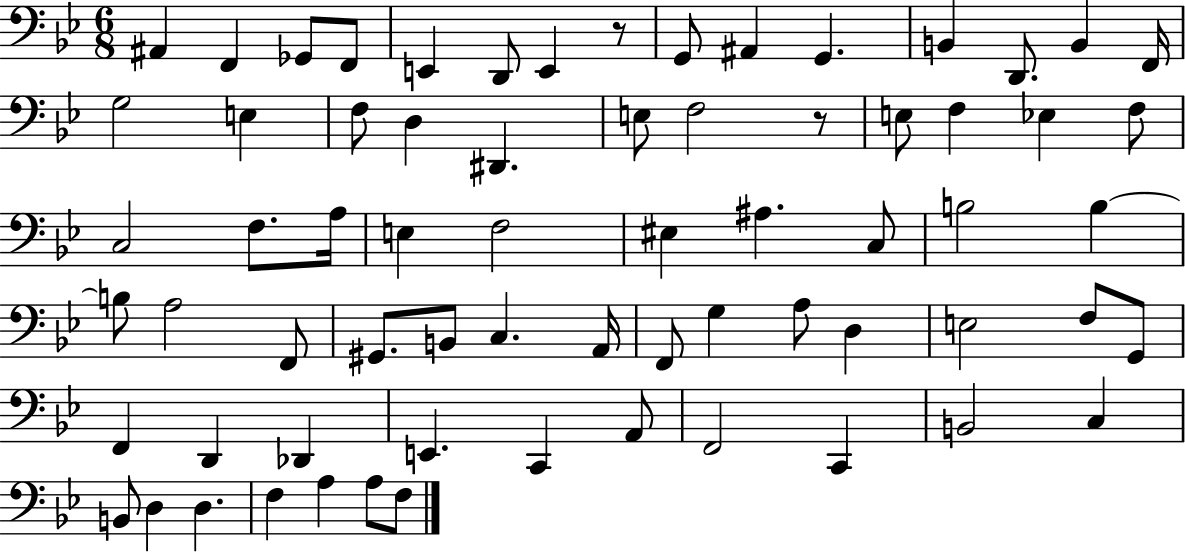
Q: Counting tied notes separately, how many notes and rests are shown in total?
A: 68